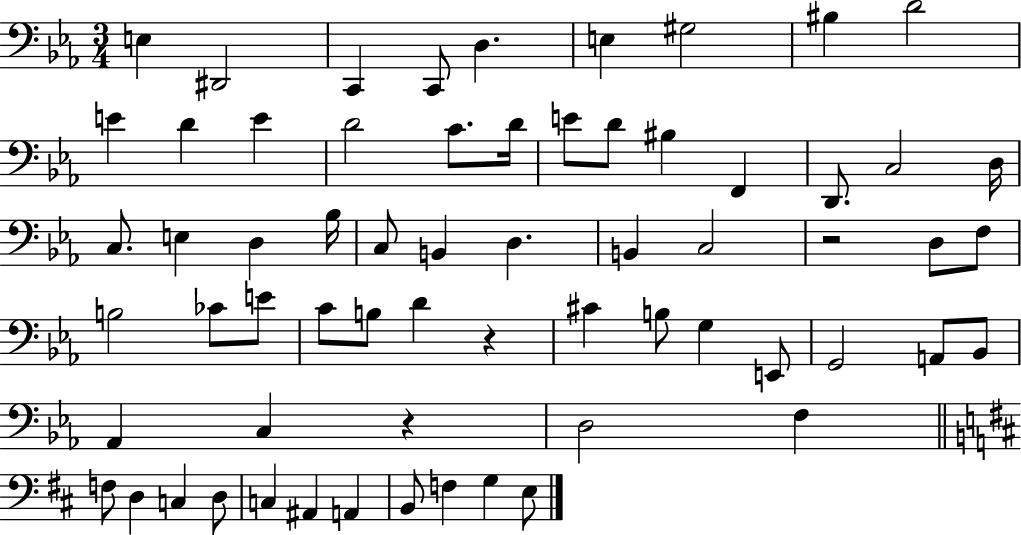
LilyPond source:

{
  \clef bass
  \numericTimeSignature
  \time 3/4
  \key ees \major
  e4 dis,2 | c,4 c,8 d4. | e4 gis2 | bis4 d'2 | \break e'4 d'4 e'4 | d'2 c'8. d'16 | e'8 d'8 bis4 f,4 | d,8. c2 d16 | \break c8. e4 d4 bes16 | c8 b,4 d4. | b,4 c2 | r2 d8 f8 | \break b2 ces'8 e'8 | c'8 b8 d'4 r4 | cis'4 b8 g4 e,8 | g,2 a,8 bes,8 | \break aes,4 c4 r4 | d2 f4 | \bar "||" \break \key d \major f8 d4 c4 d8 | c4 ais,4 a,4 | b,8 f4 g4 e8 | \bar "|."
}